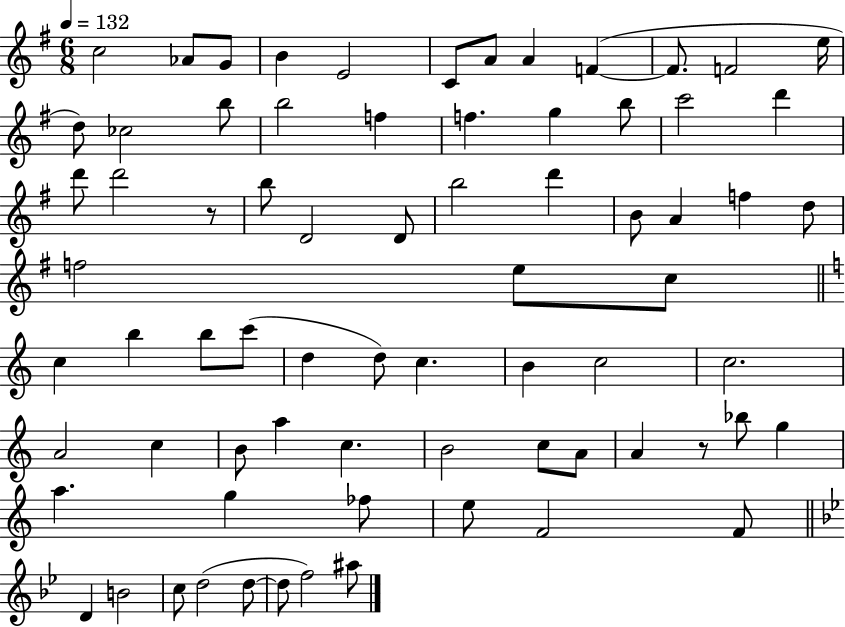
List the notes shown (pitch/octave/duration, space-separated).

C5/h Ab4/e G4/e B4/q E4/h C4/e A4/e A4/q F4/q F4/e. F4/h E5/s D5/e Cb5/h B5/e B5/h F5/q F5/q. G5/q B5/e C6/h D6/q D6/e D6/h R/e B5/e D4/h D4/e B5/h D6/q B4/e A4/q F5/q D5/e F5/h E5/e C5/e C5/q B5/q B5/e C6/e D5/q D5/e C5/q. B4/q C5/h C5/h. A4/h C5/q B4/e A5/q C5/q. B4/h C5/e A4/e A4/q R/e Bb5/e G5/q A5/q. G5/q Fb5/e E5/e F4/h F4/e D4/q B4/h C5/e D5/h D5/e D5/e F5/h A#5/e